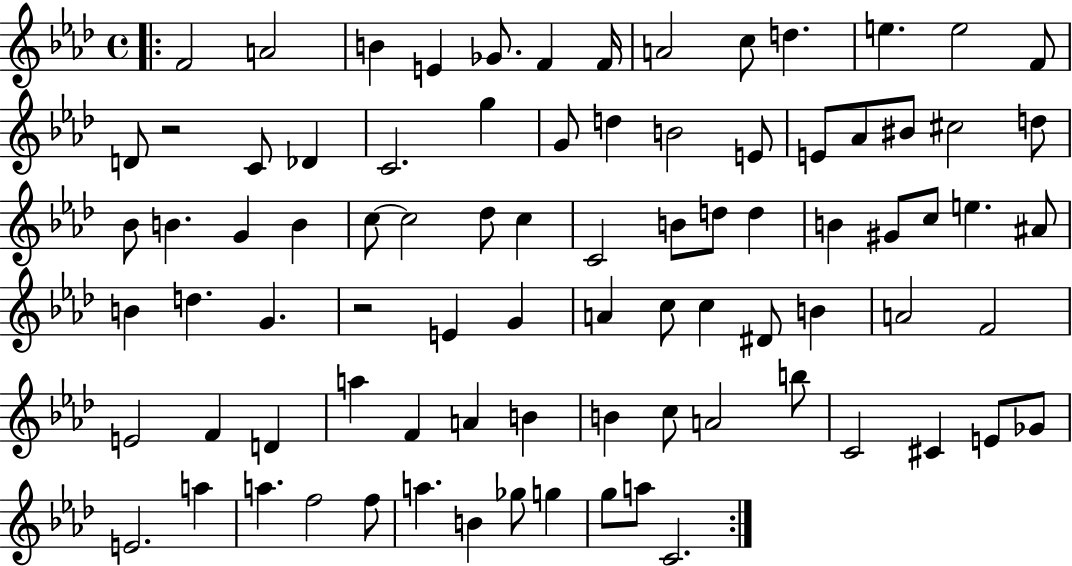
X:1
T:
M:C
L:1/8
K:Ab
|: F4 =A4 | =B2 =E2 _G3/2 F2 F/2 | =A4 c =d3 | =e3 =e4 F |
=D z4 C _D2 | C6 g2 | G =d2 =B4 =E | =E A ^B ^c4 =d |
B =B3 G2 =B2 | c- c4 d c2 | C4 =B =d =d2 | =B2 ^G c =e3 ^A |
=B2 =d3 G3 | z4 =E2 G2 | =A2 c c2 ^D =B2 | =A4 F4 |
=E4 F2 =D2 | =a2 F2 =A2 =B2 | =B2 c =A4 =b | C4 ^C2 =E _G |
=E6 =a2 | =a3 f4 f | =a3 =B2 _g =g2 | g =a C6 :|